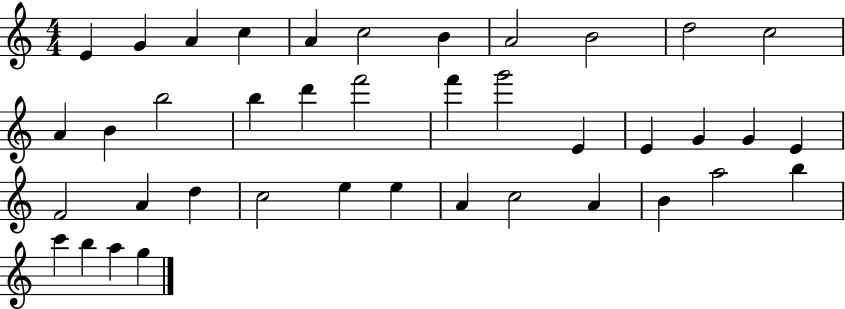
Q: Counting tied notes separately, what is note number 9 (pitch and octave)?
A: B4